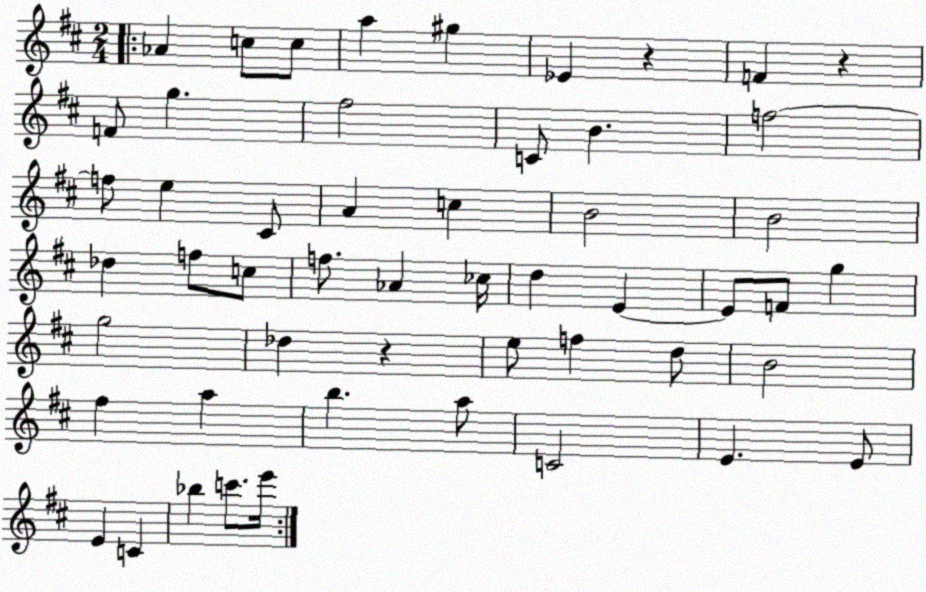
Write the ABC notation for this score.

X:1
T:
M:2/4
L:1/8
K:D
|: _A2 =c =c | a2 ^g2 | _E2 z2 | =F2 z2 |
=F g3 | f4 | =C B3 | =f4- |
=f e2 C | A2 =c2 | B4 | B4 |
_d2 =f =c | =f3/2 _A2 _c/2 | d2 E2- | E =F g2 |
g4 | _d2 z2 | e =f2 d | B4 |
f2 a2 | b3 a | =C4 | E3 E |
E2 =C2 | _b2 =c'3/2 e'/2 :|